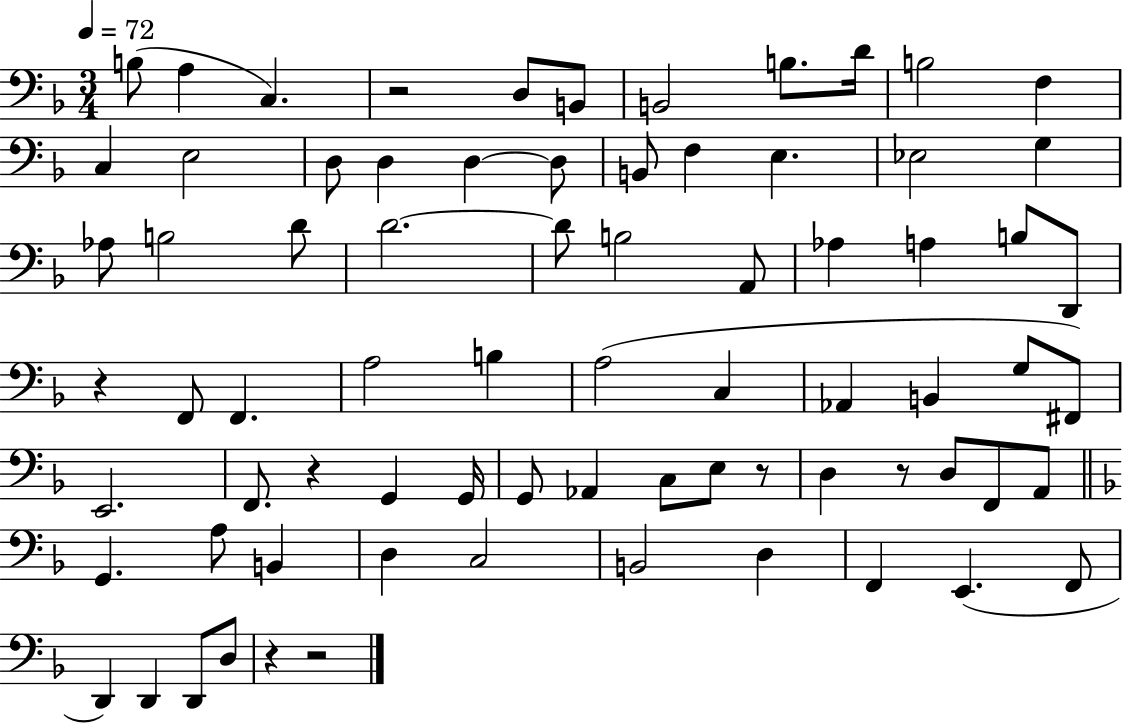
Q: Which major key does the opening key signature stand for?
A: F major